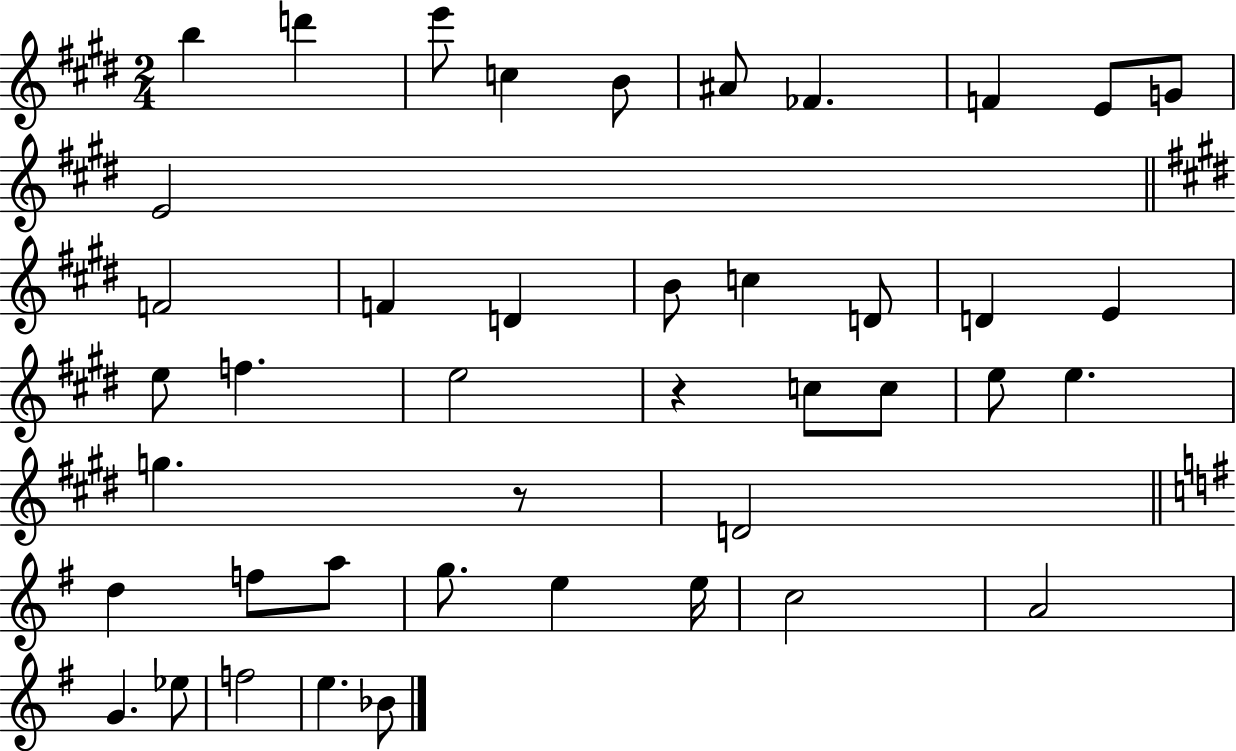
X:1
T:
M:2/4
L:1/8
K:E
b2 =d'2 | e' =c2 B | ^A _F3 | =F2 E =G |
E4 ||
K:E
=F4 | =F2 =D2 | B =c2 =D | =D2 E2 |
e =f3 | e4 | z2 =c =c | e e3 |
=g3 z | =D4 ||
K:G
d2 =f a | g3/2 e2 e/2 | c4 | A4 |
G3 _e | =f4 | e3 _B |]